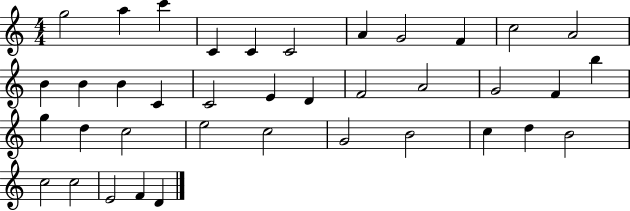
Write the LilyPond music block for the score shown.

{
  \clef treble
  \numericTimeSignature
  \time 4/4
  \key c \major
  g''2 a''4 c'''4 | c'4 c'4 c'2 | a'4 g'2 f'4 | c''2 a'2 | \break b'4 b'4 b'4 c'4 | c'2 e'4 d'4 | f'2 a'2 | g'2 f'4 b''4 | \break g''4 d''4 c''2 | e''2 c''2 | g'2 b'2 | c''4 d''4 b'2 | \break c''2 c''2 | e'2 f'4 d'4 | \bar "|."
}